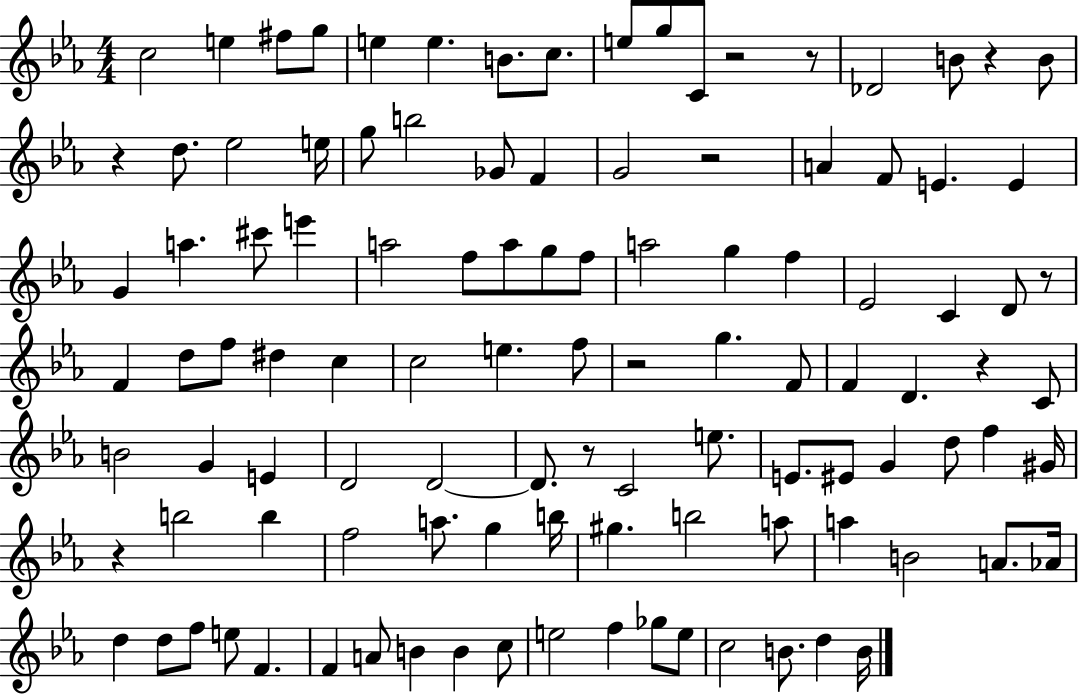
{
  \clef treble
  \numericTimeSignature
  \time 4/4
  \key ees \major
  c''2 e''4 fis''8 g''8 | e''4 e''4. b'8. c''8. | e''8 g''8 c'8 r2 r8 | des'2 b'8 r4 b'8 | \break r4 d''8. ees''2 e''16 | g''8 b''2 ges'8 f'4 | g'2 r2 | a'4 f'8 e'4. e'4 | \break g'4 a''4. cis'''8 e'''4 | a''2 f''8 a''8 g''8 f''8 | a''2 g''4 f''4 | ees'2 c'4 d'8 r8 | \break f'4 d''8 f''8 dis''4 c''4 | c''2 e''4. f''8 | r2 g''4. f'8 | f'4 d'4. r4 c'8 | \break b'2 g'4 e'4 | d'2 d'2~ | d'8. r8 c'2 e''8. | e'8. eis'8 g'4 d''8 f''4 gis'16 | \break r4 b''2 b''4 | f''2 a''8. g''4 b''16 | gis''4. b''2 a''8 | a''4 b'2 a'8. aes'16 | \break d''4 d''8 f''8 e''8 f'4. | f'4 a'8 b'4 b'4 c''8 | e''2 f''4 ges''8 e''8 | c''2 b'8. d''4 b'16 | \break \bar "|."
}